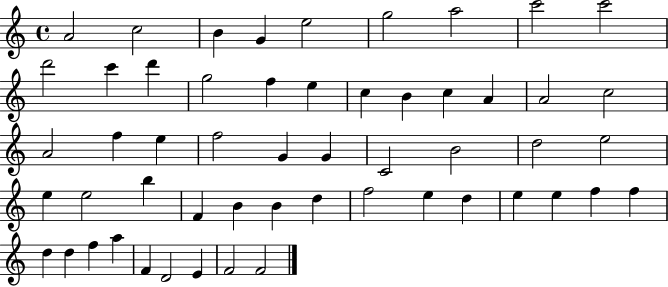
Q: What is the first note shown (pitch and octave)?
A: A4